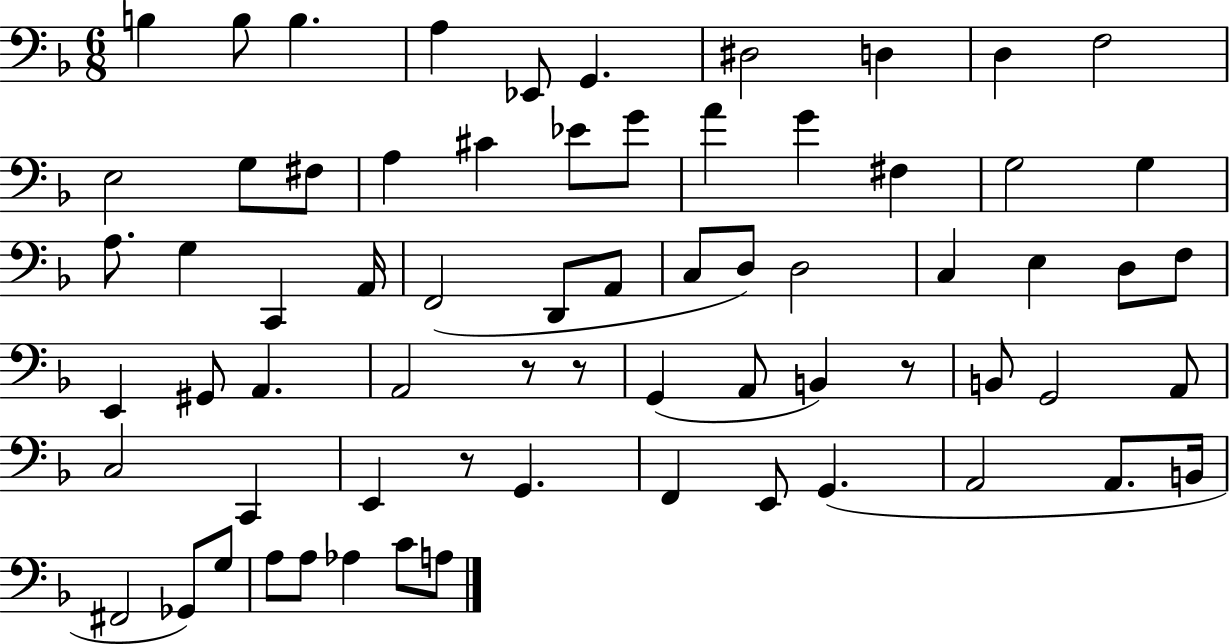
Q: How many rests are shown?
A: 4